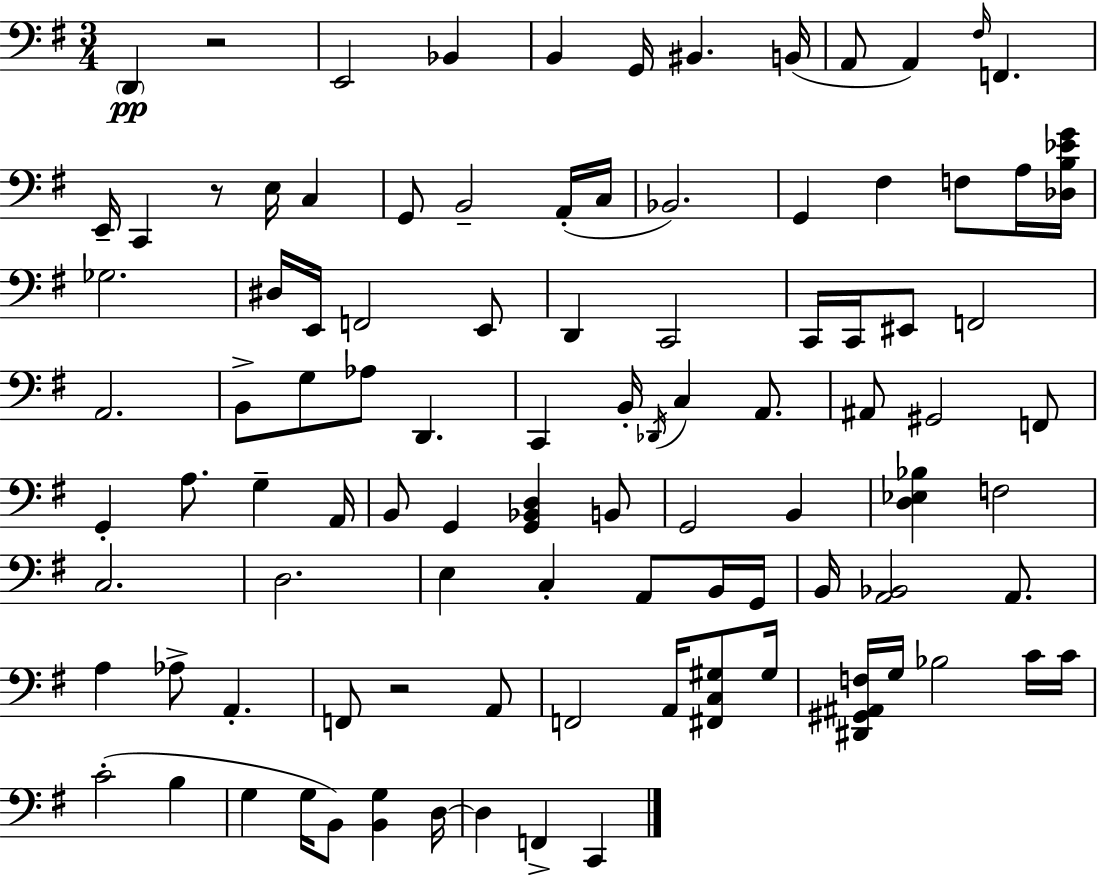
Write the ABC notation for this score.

X:1
T:
M:3/4
L:1/8
K:Em clef=bass
!pp!D,,2 z4 | E,,4 _B,,2 | B,,2 G,,/2 ^B,,3 (=B,,/2 | A,, A,,2) {F,/2} =F,,3 |
!tenuto!E,,/2 C,,2 z E,/2 C,2 | G,, !tenuto!B,,4 (.A,,/2 C,/2 | _B,,6) | G,,2 F,2 =F, A,/2 [_D,B,_EG]/2 |
_G,6 | ^D,/2 E,,/2 =F,,4 E,, | D,,2 C,,4 | C,,/2 C,,/2 ^E,, =F,,4 |
A,,6 | !accent!B,, G, _A, D,,3 | C,,2 .B,,/2 {/_D,,/2} C,2 A,,3/2 | ^A,, ^G,,4 =F,, |
.G,,2 A,3/2 !tenuto!G,2 A,,/2 | B,, G,,2 [G,,_B,,D,]2 =B,, | G,,4 B,,2 | [D,_E,_B,]2 =F,4 |
C,6 | D,6 | E,2 .C,2 A,, B,,/2 G,,/2 | B,,/2 [A,,_B,,]4 A,,3/2 |
A,2 !accent!_A, .=A,,3 | =F,, z4 A,, | =F,,4 A,,/2 [^F,,C,^G,] ^G,/2 | [^D,,^G,,^A,,=F,]/2 =G,/2 _B,4 C/2 C/2 |
(.C4 B,2 | G,2 G,/2 B,,) [B,,G,]2 D,/2- | D,2 !accent!=F,,2 C,,2 |]